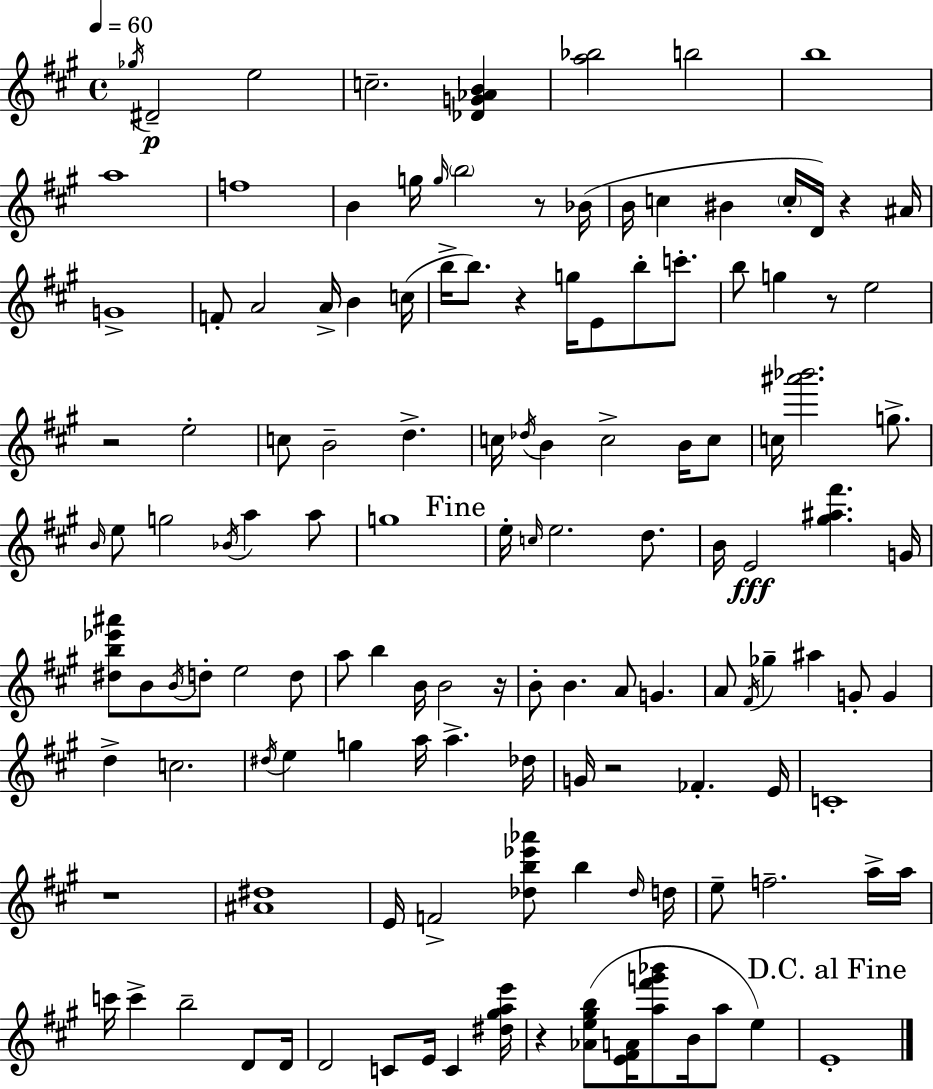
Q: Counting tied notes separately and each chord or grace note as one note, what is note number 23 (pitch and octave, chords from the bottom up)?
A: F4